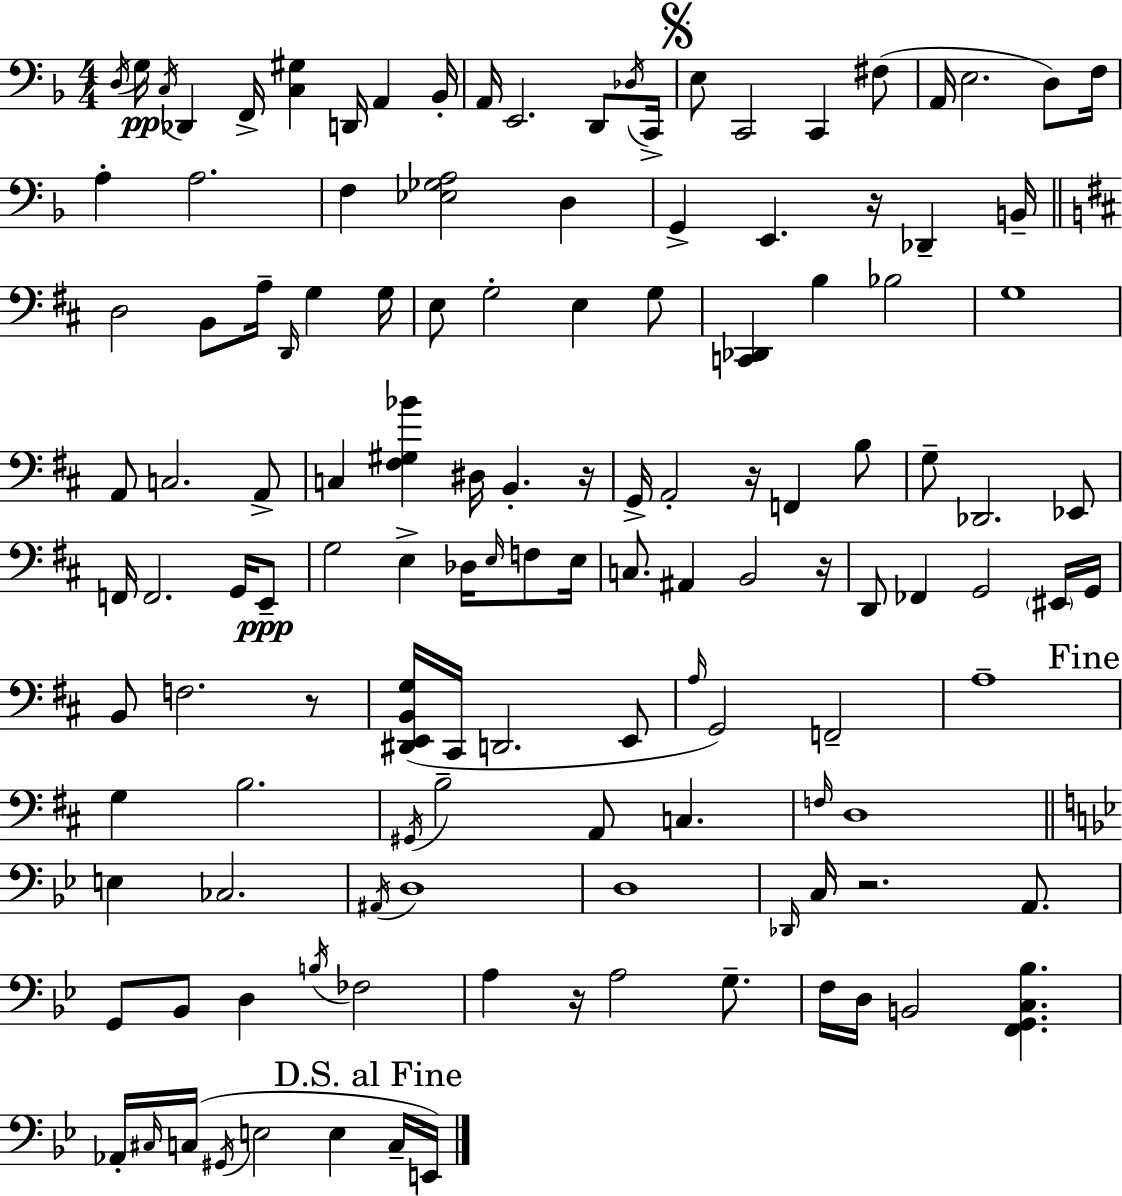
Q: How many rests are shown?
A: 7